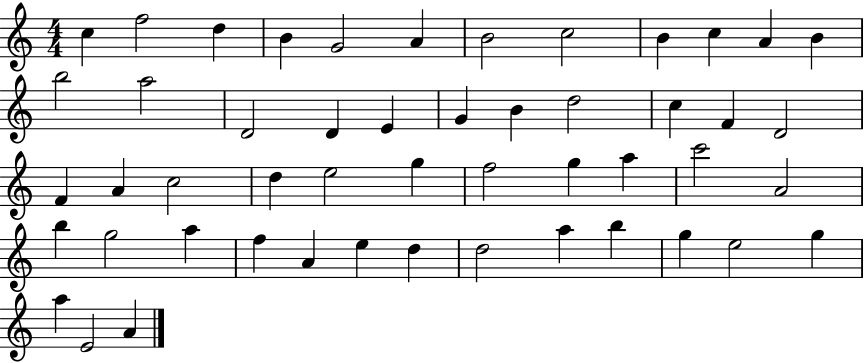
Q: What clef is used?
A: treble